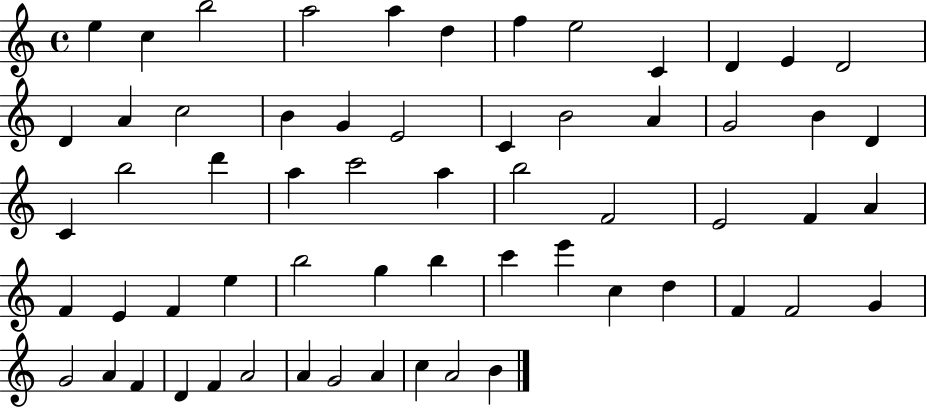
{
  \clef treble
  \time 4/4
  \defaultTimeSignature
  \key c \major
  e''4 c''4 b''2 | a''2 a''4 d''4 | f''4 e''2 c'4 | d'4 e'4 d'2 | \break d'4 a'4 c''2 | b'4 g'4 e'2 | c'4 b'2 a'4 | g'2 b'4 d'4 | \break c'4 b''2 d'''4 | a''4 c'''2 a''4 | b''2 f'2 | e'2 f'4 a'4 | \break f'4 e'4 f'4 e''4 | b''2 g''4 b''4 | c'''4 e'''4 c''4 d''4 | f'4 f'2 g'4 | \break g'2 a'4 f'4 | d'4 f'4 a'2 | a'4 g'2 a'4 | c''4 a'2 b'4 | \break \bar "|."
}